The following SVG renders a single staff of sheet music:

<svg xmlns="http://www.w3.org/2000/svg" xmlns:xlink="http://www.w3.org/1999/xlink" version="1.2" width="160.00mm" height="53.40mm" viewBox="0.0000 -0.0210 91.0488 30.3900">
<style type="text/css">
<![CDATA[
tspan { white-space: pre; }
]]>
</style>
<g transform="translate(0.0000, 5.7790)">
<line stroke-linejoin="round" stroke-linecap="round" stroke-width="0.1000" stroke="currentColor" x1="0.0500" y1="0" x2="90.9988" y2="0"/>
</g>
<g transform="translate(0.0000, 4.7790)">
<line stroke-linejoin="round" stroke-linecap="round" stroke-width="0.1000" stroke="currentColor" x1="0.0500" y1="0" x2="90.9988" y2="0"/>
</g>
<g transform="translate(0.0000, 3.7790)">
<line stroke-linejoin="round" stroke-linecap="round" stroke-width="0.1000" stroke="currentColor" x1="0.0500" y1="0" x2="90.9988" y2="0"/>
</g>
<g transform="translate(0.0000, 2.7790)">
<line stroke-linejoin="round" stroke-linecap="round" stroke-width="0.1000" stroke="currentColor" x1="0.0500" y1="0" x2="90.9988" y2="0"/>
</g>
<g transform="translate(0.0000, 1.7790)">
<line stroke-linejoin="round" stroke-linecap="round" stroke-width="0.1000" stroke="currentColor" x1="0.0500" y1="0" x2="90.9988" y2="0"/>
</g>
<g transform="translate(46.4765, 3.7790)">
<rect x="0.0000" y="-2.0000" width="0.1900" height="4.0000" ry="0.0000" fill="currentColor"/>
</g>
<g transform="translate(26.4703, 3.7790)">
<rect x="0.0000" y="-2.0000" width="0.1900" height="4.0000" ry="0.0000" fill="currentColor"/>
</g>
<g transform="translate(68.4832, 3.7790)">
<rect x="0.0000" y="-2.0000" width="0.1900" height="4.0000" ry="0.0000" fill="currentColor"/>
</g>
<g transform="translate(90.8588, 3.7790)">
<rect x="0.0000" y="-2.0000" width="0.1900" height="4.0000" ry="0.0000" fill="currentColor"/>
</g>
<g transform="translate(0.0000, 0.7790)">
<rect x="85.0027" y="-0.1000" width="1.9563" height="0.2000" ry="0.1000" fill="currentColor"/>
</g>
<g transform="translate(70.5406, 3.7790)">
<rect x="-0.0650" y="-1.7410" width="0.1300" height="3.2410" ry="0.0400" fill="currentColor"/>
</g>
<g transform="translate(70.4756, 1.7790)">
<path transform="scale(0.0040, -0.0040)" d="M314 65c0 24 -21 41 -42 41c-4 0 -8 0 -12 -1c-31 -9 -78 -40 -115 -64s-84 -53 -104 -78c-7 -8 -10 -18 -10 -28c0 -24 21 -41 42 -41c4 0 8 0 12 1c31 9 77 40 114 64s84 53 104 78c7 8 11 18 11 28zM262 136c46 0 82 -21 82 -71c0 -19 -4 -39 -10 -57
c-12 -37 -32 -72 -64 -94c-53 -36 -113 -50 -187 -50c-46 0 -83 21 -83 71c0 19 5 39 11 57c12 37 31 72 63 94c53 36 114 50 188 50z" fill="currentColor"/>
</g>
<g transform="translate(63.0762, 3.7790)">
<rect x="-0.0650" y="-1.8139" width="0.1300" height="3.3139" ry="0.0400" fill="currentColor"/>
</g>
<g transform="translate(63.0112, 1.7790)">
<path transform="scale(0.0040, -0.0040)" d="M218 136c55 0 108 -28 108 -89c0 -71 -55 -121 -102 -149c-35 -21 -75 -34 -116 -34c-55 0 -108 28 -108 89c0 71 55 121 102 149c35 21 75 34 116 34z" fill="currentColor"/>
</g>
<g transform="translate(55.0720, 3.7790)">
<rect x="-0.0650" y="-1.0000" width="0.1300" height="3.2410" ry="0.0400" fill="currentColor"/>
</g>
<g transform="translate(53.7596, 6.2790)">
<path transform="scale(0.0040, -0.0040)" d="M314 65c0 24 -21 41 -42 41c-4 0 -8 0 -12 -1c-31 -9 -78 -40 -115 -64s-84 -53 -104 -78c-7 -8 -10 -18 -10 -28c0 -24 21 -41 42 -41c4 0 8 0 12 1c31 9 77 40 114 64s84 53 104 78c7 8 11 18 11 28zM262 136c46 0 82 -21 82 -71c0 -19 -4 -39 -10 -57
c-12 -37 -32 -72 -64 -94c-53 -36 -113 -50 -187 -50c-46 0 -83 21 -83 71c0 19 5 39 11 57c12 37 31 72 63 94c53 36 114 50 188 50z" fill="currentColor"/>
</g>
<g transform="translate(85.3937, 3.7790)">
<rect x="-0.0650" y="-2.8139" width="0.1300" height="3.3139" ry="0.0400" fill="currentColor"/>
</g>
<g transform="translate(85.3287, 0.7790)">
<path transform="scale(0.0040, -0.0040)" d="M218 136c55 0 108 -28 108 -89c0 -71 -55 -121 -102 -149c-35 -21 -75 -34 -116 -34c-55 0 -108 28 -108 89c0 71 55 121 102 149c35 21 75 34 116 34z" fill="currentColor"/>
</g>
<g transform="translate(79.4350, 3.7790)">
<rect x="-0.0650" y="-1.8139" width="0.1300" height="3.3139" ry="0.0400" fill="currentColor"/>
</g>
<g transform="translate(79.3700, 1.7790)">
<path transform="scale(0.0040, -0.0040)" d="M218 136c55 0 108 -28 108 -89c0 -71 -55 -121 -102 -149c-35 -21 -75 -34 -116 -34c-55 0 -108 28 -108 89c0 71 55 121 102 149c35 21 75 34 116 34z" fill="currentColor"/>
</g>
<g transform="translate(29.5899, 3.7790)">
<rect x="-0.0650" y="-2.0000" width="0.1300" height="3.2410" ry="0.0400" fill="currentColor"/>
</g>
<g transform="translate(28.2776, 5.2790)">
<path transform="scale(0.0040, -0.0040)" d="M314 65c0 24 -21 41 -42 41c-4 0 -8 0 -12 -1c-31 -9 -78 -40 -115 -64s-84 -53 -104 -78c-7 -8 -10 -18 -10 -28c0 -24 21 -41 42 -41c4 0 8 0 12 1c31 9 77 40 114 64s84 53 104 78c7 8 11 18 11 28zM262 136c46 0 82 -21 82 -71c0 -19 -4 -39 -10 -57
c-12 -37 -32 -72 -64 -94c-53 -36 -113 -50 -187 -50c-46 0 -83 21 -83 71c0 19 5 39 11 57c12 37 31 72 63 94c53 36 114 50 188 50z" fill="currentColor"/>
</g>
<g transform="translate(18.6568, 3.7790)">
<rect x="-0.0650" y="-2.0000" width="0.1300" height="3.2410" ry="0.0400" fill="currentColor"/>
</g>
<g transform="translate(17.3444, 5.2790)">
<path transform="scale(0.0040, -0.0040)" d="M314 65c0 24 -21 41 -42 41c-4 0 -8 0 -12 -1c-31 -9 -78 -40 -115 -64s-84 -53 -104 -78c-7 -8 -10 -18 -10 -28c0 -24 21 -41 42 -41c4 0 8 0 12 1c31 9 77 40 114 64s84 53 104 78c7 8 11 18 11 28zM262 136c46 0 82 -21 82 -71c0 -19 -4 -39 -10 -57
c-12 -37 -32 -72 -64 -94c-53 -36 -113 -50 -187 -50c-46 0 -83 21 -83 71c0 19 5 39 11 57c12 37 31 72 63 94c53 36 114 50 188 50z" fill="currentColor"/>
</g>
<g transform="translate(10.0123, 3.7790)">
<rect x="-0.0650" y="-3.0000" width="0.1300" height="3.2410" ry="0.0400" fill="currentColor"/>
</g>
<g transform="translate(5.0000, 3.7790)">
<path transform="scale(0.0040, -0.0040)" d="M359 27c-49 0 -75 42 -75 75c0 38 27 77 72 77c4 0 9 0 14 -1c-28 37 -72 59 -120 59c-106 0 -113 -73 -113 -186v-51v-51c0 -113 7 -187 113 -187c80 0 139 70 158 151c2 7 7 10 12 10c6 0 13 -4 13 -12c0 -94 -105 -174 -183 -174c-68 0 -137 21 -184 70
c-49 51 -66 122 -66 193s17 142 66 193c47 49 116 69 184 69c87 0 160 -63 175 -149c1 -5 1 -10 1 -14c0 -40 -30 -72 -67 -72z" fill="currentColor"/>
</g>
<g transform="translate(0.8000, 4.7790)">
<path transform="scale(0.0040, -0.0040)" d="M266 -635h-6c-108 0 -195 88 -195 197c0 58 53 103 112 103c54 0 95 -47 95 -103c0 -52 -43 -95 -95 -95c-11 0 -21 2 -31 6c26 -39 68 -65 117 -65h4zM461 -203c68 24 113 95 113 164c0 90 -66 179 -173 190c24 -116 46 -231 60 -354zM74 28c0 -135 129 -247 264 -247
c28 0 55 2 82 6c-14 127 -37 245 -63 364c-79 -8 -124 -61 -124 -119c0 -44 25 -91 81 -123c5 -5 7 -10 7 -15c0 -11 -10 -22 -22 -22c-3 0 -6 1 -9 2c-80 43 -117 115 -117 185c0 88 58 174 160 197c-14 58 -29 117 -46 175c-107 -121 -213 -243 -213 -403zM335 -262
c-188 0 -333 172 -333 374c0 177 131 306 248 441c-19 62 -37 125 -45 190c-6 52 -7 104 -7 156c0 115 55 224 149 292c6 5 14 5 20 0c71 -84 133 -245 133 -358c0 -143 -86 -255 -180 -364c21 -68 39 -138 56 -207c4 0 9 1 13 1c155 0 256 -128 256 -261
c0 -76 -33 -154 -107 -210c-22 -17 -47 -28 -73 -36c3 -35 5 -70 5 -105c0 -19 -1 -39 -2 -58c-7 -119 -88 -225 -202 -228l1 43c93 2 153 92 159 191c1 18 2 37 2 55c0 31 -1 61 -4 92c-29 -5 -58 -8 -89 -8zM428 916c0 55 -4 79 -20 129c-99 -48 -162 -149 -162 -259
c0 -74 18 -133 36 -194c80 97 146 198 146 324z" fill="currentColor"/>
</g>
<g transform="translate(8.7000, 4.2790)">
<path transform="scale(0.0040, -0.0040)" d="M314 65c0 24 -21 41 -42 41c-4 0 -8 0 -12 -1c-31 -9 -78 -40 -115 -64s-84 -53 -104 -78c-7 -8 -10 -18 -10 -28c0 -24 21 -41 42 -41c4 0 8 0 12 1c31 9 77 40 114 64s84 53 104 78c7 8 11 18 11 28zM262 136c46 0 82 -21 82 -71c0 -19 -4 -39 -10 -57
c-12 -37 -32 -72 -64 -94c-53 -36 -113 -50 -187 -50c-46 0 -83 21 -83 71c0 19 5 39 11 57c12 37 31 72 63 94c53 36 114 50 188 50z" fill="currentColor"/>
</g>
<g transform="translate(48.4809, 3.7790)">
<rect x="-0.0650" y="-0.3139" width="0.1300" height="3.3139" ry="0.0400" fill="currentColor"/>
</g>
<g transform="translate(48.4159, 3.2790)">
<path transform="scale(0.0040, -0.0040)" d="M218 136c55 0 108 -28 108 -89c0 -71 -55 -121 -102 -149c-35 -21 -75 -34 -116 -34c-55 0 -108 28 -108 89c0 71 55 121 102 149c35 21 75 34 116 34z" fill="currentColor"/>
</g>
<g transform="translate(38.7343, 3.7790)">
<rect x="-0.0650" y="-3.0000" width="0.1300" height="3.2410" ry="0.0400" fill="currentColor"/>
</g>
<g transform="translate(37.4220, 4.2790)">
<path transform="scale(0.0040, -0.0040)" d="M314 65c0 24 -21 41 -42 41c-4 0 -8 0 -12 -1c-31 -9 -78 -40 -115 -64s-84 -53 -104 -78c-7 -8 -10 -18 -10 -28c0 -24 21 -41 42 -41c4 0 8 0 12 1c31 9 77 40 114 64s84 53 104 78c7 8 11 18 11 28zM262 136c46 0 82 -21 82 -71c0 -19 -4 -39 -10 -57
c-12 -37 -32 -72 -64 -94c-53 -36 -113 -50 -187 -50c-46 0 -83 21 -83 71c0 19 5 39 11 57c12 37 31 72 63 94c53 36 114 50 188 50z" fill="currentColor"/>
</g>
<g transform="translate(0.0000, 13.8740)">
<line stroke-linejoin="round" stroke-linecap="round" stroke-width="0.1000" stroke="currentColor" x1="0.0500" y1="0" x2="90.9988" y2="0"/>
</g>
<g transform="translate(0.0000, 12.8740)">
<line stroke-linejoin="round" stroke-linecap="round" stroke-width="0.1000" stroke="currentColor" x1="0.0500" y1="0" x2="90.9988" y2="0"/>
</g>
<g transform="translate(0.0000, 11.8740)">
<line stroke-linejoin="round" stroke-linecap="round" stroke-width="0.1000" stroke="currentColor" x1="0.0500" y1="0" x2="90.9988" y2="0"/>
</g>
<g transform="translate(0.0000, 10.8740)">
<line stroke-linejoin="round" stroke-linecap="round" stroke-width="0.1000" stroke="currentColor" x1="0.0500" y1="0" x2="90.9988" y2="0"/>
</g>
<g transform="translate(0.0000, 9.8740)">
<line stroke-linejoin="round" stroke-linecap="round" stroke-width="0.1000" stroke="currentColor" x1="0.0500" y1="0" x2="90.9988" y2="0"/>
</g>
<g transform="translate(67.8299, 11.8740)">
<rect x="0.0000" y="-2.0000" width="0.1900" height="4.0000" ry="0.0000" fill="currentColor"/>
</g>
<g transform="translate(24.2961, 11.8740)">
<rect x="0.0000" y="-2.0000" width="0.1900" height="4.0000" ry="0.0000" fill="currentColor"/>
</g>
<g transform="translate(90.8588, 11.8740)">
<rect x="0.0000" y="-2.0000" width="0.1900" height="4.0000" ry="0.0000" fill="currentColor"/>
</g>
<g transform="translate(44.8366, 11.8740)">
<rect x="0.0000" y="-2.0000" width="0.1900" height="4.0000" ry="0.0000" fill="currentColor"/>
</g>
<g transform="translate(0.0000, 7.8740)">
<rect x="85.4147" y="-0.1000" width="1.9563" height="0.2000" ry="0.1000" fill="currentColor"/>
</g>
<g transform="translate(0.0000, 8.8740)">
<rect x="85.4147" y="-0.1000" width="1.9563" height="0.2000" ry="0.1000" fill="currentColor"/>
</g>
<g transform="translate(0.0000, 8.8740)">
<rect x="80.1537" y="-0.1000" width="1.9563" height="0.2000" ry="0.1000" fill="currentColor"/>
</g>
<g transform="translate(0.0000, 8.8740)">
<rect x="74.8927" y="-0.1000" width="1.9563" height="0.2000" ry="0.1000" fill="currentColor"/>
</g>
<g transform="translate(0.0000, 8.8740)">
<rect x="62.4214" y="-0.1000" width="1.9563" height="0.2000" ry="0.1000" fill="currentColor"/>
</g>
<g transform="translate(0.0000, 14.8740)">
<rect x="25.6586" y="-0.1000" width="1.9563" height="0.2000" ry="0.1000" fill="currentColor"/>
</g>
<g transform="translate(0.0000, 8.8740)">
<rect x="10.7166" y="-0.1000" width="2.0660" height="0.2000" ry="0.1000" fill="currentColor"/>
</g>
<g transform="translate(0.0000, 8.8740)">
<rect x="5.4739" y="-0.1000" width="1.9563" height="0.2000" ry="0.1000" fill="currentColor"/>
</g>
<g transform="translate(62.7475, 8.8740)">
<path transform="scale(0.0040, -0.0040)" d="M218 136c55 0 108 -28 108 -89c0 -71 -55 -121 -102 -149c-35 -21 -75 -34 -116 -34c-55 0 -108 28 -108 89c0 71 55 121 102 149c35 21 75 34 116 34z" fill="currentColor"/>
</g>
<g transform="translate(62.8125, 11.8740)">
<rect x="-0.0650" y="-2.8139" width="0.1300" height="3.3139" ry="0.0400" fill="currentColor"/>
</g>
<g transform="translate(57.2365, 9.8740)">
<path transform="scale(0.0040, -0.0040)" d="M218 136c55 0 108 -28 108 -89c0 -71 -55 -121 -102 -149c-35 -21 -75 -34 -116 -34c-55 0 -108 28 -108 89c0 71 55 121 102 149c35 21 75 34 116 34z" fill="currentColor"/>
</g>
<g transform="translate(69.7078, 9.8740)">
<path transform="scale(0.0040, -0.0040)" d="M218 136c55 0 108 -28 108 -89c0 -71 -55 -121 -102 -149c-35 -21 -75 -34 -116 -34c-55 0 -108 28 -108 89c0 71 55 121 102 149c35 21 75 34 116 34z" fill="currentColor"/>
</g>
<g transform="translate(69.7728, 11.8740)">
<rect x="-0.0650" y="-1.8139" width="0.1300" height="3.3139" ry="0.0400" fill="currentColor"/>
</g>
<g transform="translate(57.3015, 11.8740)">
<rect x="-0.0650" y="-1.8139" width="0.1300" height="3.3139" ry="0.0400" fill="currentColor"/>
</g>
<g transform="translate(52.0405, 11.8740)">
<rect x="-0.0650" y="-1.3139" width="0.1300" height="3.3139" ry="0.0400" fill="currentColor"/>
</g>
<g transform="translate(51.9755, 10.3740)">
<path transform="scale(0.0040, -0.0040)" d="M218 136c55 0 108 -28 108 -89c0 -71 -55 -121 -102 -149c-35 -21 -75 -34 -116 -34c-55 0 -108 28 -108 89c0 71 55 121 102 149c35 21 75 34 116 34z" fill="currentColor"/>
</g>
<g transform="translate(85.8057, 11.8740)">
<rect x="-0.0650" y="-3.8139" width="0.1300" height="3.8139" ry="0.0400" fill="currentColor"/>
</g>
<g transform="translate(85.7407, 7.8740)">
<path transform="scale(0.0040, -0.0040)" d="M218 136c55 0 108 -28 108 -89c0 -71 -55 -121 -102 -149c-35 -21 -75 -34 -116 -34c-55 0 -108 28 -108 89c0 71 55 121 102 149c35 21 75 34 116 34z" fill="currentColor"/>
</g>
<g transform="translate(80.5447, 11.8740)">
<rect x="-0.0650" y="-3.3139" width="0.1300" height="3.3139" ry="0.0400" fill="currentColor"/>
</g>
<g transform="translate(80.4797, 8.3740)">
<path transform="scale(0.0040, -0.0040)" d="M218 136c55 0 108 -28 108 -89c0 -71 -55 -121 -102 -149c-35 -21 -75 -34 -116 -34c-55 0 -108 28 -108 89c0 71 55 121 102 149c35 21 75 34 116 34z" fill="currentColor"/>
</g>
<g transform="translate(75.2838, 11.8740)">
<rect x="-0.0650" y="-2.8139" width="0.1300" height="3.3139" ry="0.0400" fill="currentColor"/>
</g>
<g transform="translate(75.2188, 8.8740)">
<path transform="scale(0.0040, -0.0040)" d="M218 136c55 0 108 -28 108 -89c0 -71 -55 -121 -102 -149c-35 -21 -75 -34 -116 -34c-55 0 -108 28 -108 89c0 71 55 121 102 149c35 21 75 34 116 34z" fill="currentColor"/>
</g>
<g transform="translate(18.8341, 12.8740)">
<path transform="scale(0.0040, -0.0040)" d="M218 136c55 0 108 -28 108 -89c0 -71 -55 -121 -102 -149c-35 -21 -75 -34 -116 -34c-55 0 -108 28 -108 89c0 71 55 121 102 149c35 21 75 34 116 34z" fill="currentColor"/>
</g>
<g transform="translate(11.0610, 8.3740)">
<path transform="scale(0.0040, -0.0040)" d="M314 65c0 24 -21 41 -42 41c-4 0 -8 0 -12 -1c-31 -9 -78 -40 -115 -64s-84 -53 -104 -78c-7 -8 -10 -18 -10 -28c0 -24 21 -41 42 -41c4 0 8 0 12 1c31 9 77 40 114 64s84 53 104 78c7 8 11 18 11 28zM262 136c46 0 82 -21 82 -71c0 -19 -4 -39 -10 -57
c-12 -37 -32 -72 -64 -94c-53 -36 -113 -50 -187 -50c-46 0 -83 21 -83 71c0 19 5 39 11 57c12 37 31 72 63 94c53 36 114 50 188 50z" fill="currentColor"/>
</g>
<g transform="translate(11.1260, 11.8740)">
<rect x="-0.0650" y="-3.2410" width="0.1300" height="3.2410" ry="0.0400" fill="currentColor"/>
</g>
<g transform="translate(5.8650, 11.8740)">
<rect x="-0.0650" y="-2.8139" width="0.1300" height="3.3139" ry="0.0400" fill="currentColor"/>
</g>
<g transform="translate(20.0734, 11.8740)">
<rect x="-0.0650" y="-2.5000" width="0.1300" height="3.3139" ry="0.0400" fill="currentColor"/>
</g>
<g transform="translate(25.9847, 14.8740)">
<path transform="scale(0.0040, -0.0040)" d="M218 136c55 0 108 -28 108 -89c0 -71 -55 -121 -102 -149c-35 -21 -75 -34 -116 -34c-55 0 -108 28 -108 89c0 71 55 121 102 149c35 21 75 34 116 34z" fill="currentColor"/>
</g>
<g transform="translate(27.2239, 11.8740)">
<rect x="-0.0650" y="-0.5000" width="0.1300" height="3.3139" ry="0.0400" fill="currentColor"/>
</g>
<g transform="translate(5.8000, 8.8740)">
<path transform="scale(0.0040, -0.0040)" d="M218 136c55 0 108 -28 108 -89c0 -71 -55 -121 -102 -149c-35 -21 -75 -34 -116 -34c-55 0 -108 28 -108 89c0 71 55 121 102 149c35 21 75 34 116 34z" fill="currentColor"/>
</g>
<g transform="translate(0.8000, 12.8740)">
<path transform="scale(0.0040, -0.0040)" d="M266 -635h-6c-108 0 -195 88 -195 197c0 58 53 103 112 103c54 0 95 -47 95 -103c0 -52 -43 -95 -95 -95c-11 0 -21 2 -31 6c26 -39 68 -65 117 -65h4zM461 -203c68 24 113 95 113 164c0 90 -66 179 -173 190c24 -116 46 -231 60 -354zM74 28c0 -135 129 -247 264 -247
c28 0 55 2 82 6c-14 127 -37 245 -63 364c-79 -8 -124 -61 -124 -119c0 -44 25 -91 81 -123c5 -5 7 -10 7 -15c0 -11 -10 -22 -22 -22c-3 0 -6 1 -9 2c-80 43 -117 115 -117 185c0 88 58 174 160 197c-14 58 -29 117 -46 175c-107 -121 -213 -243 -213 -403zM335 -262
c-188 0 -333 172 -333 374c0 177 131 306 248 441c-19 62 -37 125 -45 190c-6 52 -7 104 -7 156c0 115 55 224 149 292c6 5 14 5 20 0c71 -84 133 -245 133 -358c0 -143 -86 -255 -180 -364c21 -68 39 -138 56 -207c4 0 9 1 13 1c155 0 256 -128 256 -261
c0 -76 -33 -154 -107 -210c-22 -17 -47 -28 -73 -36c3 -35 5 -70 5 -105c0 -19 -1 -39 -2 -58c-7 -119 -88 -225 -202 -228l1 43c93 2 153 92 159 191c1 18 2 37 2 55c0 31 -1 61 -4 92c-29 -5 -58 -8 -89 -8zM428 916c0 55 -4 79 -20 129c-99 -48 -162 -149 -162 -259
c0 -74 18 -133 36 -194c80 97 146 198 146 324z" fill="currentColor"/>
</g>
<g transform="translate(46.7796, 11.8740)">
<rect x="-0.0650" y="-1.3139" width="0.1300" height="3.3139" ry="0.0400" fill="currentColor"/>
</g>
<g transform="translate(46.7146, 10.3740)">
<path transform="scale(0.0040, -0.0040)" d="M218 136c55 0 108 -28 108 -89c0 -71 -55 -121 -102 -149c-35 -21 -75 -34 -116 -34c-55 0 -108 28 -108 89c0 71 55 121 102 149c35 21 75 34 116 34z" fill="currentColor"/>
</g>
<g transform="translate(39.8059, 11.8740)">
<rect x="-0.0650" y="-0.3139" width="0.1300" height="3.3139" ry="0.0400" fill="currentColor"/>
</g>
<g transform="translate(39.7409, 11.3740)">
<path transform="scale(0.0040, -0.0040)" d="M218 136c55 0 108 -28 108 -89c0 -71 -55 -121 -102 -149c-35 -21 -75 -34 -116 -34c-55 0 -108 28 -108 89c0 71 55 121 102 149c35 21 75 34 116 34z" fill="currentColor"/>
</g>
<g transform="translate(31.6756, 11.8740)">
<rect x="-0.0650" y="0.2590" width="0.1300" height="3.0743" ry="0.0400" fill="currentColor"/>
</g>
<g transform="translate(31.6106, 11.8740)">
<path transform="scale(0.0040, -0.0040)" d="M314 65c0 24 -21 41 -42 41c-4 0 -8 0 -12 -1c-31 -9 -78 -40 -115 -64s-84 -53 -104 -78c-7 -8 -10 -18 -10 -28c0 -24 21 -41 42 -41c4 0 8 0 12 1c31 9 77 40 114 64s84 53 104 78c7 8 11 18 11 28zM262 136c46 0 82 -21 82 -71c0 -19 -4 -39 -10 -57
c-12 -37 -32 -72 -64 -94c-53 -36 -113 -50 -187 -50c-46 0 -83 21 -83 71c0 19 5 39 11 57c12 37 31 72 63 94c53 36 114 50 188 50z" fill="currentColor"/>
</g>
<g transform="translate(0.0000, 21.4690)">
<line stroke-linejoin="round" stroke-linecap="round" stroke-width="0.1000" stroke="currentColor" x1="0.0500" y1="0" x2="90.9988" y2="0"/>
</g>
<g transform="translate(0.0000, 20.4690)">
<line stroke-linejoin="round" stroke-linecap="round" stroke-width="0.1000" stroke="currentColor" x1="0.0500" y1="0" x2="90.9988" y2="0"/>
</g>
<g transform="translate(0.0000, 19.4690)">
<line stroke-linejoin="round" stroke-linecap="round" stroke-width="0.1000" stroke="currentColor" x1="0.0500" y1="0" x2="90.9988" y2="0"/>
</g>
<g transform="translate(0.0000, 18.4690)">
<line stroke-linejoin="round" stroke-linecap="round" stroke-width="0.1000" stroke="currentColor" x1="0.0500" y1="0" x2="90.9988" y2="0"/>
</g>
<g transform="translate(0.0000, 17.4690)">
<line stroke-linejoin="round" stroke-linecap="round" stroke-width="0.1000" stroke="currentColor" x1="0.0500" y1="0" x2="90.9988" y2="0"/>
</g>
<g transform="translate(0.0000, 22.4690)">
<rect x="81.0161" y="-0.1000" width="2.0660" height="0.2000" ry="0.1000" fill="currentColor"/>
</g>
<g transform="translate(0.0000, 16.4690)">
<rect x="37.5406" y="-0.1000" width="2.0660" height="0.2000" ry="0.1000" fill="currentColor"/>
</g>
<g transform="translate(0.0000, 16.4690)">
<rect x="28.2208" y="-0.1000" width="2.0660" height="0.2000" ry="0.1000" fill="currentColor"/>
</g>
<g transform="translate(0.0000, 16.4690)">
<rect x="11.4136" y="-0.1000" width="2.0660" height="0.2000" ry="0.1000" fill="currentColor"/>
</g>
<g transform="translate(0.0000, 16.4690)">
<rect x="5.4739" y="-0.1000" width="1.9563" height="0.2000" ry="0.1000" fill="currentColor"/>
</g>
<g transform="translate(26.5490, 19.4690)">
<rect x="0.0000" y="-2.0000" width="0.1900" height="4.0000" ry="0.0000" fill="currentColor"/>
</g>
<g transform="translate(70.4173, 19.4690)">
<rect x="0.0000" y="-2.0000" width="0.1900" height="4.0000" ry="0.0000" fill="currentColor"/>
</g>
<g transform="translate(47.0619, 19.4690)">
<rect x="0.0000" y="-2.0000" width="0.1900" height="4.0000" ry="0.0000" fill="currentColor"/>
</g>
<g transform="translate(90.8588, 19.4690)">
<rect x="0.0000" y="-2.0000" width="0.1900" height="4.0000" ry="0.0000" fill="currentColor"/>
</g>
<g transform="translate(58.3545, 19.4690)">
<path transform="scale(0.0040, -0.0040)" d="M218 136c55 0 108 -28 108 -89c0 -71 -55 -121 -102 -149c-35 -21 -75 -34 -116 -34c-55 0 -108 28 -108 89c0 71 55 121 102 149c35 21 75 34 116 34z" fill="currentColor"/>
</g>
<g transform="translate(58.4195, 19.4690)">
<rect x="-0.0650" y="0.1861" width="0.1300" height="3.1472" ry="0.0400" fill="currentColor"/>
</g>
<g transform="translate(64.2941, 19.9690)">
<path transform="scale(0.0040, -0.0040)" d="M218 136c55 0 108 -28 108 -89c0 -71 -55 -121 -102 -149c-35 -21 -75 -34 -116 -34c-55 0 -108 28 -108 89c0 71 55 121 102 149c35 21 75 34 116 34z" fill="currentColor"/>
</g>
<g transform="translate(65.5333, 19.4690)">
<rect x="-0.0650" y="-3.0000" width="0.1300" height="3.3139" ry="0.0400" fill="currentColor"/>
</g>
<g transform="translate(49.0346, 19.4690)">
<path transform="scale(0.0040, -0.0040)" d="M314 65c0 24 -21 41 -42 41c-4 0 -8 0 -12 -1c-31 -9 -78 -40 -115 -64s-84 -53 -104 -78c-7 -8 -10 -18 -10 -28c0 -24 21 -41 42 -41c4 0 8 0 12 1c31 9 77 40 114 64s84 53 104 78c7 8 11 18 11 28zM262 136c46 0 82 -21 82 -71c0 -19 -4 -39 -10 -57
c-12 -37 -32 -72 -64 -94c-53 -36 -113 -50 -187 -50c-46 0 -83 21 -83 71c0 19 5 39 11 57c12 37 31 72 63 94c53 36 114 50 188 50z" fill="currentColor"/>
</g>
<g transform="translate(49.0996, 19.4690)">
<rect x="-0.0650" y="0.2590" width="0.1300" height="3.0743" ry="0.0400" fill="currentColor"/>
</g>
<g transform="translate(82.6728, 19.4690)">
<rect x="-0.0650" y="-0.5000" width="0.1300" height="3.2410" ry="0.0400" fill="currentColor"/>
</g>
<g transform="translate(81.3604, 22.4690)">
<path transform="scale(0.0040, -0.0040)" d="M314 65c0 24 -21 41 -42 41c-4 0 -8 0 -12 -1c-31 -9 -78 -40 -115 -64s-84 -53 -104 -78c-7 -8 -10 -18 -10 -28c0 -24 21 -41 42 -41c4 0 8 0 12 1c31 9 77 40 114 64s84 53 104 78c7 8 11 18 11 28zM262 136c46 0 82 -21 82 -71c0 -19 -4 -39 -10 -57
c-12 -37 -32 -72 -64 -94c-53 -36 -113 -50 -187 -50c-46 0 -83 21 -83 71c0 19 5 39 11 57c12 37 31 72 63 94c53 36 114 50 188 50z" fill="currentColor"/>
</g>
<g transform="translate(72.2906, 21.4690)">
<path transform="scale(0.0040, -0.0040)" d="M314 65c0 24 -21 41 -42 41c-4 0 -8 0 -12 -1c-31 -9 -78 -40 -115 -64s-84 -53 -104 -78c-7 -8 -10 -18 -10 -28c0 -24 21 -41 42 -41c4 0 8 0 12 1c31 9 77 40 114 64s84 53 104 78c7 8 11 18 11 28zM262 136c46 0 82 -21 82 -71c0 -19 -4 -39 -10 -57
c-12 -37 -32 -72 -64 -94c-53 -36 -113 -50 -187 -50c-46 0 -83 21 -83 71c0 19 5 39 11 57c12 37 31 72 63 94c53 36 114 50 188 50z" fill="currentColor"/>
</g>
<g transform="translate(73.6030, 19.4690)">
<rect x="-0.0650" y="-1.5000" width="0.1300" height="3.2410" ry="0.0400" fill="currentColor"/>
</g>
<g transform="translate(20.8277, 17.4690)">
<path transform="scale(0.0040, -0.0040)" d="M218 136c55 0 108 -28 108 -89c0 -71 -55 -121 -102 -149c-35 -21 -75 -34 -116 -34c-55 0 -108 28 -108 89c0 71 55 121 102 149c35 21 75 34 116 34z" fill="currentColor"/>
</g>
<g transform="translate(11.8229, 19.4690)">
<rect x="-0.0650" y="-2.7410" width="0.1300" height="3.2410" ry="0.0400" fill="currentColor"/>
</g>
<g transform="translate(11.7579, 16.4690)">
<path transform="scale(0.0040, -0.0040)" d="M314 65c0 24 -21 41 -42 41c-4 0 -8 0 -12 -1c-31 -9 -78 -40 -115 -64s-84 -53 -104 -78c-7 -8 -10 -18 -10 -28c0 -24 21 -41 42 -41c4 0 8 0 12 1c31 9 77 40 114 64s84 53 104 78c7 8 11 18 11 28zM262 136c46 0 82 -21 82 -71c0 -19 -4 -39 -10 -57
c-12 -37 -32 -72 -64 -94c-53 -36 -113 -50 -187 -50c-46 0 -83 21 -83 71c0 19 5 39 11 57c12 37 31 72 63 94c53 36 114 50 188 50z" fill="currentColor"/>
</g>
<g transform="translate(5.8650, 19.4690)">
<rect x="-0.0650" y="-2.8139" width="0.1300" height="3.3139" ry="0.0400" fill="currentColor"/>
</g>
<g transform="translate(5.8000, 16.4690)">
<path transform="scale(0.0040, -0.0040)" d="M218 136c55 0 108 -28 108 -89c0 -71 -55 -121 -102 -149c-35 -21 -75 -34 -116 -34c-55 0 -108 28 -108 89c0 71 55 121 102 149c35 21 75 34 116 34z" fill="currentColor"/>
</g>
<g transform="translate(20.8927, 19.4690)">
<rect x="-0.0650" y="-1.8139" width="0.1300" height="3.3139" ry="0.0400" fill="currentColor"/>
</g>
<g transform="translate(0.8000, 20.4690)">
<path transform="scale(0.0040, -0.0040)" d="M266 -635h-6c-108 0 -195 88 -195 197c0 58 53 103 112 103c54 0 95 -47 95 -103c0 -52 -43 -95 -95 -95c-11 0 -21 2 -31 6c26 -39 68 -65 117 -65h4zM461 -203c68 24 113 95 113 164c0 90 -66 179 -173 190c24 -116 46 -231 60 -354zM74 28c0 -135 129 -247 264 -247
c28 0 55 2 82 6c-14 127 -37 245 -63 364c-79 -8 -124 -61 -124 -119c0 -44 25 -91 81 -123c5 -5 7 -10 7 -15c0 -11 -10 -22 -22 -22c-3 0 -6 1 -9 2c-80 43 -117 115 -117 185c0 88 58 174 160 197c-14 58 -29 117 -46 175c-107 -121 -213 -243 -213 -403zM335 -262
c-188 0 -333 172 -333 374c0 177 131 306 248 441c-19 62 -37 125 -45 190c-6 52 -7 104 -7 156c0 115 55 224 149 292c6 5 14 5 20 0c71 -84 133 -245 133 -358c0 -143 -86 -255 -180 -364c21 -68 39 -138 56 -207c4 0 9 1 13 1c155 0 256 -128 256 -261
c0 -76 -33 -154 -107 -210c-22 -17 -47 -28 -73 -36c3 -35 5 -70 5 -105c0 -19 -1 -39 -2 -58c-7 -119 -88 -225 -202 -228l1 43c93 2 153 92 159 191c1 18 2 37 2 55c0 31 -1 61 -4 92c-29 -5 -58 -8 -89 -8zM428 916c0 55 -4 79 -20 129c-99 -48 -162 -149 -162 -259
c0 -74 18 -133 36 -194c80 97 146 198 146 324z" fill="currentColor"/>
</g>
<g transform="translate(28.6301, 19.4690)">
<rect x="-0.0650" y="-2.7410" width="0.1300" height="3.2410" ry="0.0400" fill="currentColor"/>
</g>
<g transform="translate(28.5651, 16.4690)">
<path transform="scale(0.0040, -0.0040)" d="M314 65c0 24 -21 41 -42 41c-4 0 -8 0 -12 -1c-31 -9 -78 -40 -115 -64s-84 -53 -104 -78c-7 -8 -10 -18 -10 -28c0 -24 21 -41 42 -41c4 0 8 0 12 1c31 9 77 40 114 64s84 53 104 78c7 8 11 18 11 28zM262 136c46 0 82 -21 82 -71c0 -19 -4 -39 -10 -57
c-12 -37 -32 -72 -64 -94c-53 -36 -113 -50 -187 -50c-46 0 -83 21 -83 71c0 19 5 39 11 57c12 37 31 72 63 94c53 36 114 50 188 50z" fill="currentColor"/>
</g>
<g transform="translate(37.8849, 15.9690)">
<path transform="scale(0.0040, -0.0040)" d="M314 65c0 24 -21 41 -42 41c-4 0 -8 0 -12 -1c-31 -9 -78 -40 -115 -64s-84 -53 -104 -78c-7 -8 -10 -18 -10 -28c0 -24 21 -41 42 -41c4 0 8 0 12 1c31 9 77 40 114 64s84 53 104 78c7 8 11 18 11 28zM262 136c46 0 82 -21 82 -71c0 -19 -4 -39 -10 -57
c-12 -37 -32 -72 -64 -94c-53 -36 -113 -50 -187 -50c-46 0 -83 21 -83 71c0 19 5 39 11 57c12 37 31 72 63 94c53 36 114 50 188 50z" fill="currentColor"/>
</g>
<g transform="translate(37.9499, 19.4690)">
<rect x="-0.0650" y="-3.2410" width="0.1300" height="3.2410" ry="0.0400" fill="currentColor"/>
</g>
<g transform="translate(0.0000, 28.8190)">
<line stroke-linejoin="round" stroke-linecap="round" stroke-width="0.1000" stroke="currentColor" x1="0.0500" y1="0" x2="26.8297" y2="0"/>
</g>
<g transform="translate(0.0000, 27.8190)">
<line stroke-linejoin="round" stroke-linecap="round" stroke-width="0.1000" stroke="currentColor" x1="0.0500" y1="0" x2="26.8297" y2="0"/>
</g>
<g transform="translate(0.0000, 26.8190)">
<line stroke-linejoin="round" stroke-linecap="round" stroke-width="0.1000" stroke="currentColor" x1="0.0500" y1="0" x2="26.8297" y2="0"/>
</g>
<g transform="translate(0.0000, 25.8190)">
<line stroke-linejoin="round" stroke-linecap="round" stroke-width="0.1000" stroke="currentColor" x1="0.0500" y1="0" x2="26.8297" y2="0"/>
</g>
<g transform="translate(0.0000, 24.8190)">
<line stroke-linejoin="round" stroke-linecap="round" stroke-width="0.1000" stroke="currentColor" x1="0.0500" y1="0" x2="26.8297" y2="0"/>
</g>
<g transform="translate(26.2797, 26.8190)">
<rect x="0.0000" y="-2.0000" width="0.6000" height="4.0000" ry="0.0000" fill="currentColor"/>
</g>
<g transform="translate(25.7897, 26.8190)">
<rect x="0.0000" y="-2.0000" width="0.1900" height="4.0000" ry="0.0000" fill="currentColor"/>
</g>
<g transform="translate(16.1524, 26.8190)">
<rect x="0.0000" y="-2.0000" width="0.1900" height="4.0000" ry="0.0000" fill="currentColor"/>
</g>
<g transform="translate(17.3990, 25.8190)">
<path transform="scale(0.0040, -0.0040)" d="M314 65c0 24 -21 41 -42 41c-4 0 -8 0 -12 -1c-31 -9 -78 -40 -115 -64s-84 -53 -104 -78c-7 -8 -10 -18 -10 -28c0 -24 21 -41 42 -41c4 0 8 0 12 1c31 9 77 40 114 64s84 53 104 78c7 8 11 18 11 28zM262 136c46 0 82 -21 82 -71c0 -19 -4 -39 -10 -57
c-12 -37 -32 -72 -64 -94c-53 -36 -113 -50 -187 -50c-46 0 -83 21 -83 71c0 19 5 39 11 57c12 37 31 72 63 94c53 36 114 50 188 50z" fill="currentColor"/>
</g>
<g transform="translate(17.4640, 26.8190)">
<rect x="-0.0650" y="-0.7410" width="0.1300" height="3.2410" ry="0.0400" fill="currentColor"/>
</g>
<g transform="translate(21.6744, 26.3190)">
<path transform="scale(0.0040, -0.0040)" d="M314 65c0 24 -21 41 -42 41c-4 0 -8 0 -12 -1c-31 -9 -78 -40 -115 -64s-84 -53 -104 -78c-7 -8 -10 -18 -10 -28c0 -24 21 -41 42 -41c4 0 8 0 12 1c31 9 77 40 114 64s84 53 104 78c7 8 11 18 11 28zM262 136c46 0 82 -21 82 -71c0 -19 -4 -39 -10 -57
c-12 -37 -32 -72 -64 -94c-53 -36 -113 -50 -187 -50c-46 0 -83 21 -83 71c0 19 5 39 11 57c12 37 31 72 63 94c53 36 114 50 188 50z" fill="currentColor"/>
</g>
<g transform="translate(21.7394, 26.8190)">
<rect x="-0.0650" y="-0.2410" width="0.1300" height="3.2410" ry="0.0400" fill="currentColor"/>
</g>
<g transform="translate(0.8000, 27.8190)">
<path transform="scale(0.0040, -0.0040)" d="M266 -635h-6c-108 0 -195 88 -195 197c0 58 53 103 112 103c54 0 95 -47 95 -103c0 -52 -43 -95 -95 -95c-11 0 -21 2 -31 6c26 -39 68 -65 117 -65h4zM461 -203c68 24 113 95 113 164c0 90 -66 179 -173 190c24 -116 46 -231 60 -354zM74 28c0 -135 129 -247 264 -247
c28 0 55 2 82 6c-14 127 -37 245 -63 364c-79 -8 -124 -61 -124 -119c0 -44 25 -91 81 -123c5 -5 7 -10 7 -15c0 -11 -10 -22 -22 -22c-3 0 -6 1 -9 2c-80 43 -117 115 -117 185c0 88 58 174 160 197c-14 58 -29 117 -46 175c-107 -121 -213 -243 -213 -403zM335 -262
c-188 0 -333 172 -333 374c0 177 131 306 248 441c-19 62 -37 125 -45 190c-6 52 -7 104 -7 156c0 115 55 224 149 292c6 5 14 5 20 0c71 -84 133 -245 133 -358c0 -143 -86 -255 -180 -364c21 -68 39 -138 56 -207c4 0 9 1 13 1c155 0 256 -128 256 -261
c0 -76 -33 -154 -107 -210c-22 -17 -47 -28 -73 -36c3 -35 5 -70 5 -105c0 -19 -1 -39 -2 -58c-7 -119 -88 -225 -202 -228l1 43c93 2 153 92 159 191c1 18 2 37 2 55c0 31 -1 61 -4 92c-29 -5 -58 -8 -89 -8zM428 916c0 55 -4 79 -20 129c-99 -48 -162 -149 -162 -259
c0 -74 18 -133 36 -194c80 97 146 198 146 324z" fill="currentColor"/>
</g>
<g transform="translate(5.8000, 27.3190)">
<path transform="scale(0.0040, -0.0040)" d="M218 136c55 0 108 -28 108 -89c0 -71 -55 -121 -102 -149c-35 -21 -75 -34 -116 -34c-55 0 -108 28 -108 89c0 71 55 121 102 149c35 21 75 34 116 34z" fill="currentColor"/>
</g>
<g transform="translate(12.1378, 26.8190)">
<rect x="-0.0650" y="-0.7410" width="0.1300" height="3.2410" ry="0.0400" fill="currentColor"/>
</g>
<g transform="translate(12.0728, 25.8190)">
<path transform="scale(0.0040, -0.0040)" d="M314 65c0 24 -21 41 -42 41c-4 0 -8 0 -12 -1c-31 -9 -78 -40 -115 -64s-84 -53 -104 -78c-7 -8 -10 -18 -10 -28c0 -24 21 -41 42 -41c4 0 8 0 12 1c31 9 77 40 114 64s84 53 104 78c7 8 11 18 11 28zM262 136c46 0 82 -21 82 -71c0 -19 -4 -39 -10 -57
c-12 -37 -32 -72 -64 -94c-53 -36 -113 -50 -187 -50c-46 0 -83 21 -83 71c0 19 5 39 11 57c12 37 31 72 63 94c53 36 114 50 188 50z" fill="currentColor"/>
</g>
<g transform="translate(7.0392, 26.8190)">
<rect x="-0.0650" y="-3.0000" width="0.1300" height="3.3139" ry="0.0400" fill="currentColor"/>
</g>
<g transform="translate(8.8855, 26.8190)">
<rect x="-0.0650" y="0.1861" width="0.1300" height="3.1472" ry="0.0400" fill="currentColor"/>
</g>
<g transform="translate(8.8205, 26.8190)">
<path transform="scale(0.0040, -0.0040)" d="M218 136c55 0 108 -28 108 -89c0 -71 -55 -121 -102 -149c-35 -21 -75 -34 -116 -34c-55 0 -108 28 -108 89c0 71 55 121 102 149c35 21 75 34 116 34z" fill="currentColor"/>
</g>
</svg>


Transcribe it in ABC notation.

X:1
T:
M:C
L:1/8
K:C
A4 F4 | F4 A4 | c2 D4 f2 | f4 f2 a2 |
a2 b4 G2 | C2 B4 c2 | e2 e2 f2 a2 | f2 a2 b2 c'2 |
a2 a4 f2 | a4 b4 | B4 B2 A2 | E4 C4 |
A2 B2 d4 | d4 c4 |]